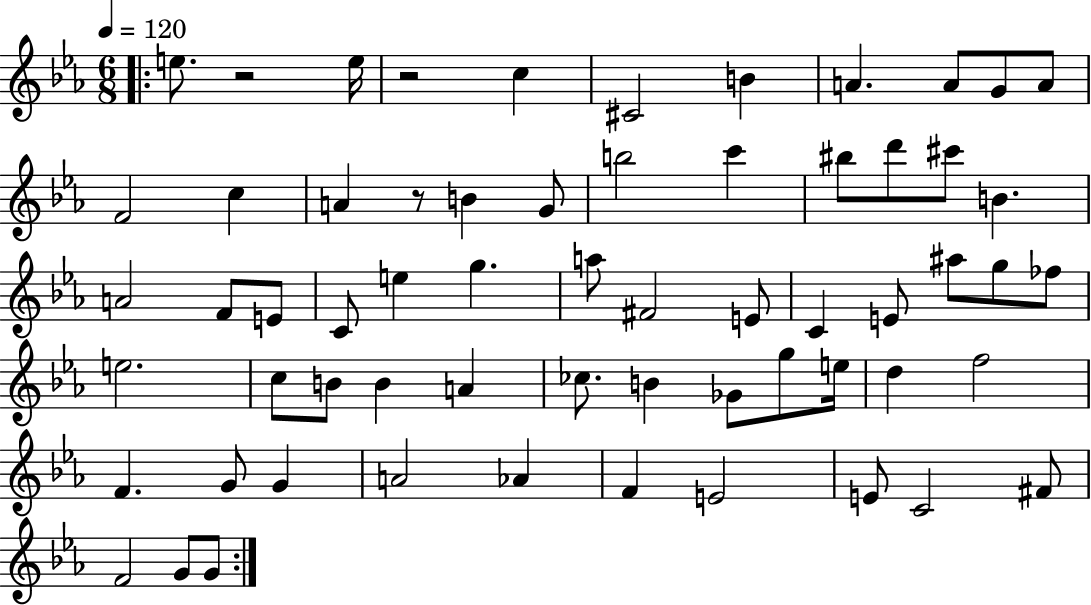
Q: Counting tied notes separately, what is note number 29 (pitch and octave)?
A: E4